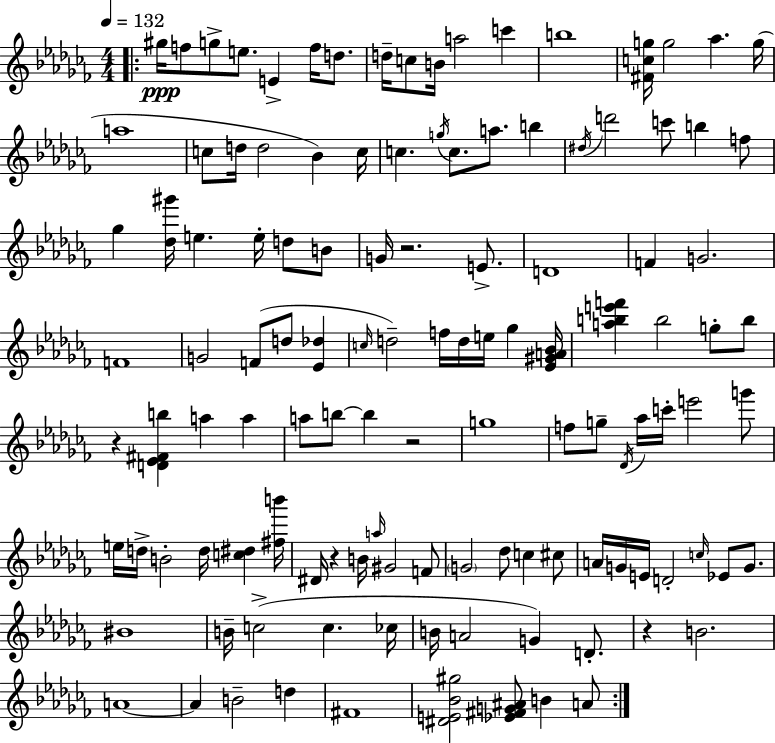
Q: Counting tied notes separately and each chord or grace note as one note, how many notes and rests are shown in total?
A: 120